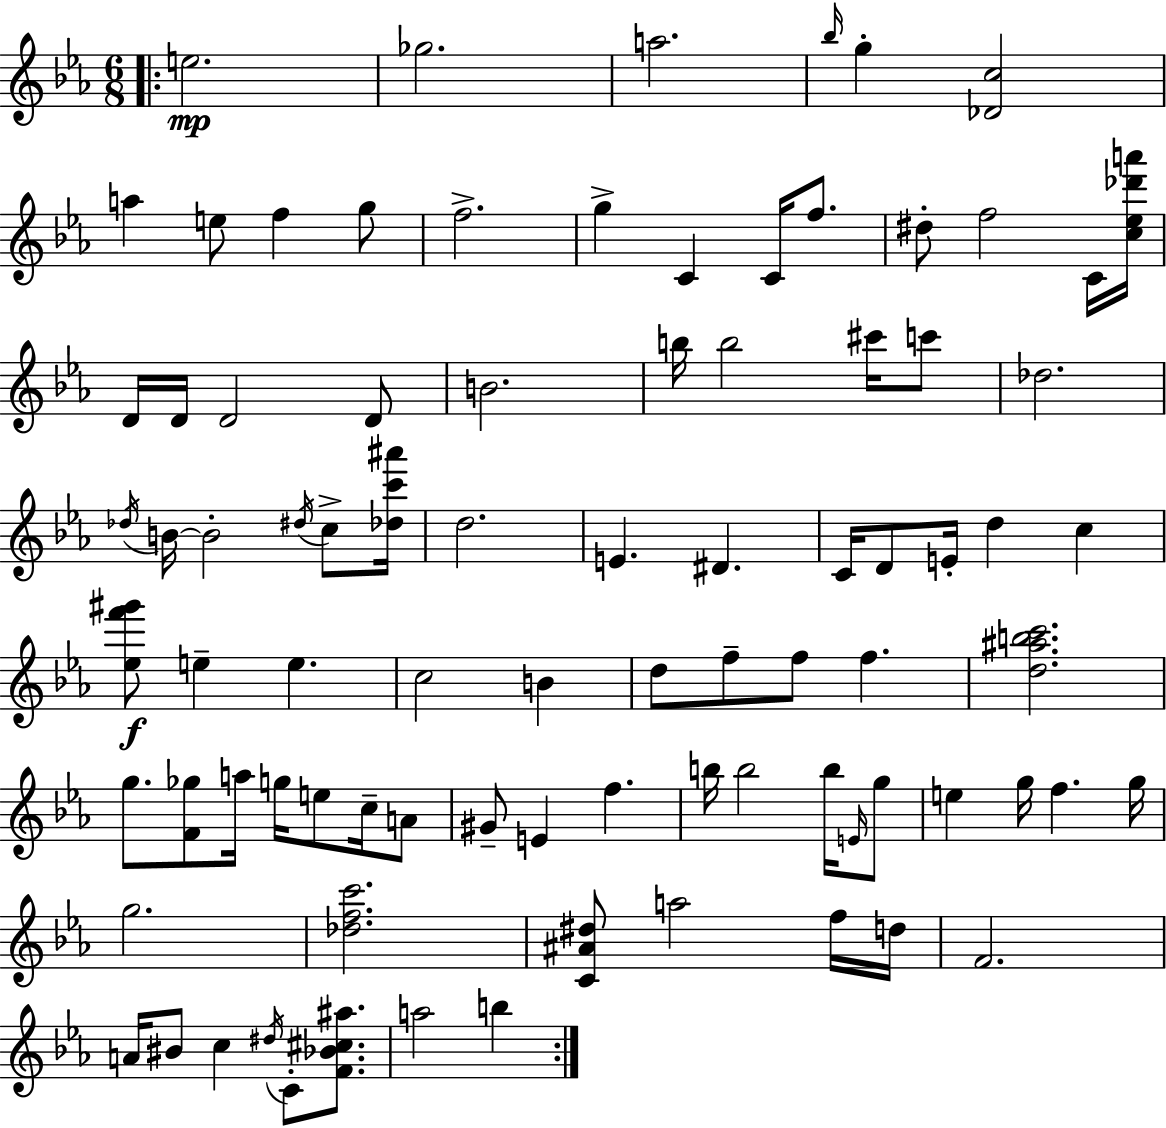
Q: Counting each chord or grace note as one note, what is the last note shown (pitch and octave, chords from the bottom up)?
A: B5